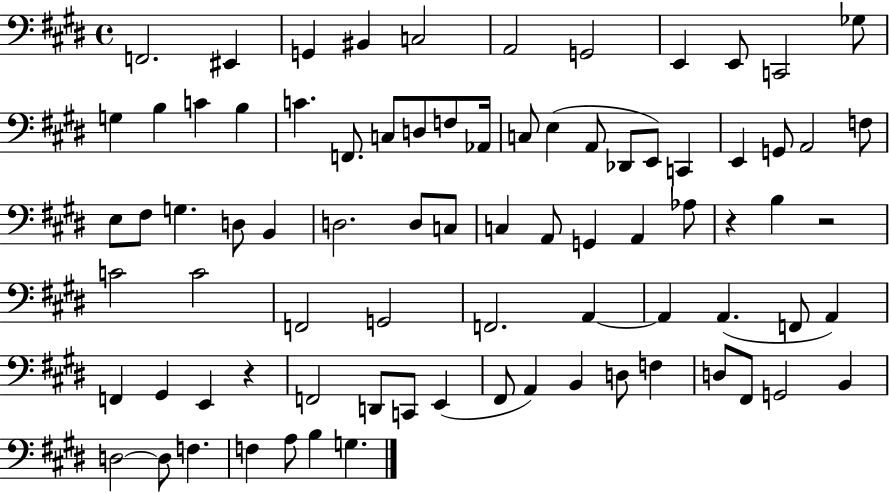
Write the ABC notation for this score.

X:1
T:
M:C
L:1/8
K:E clef=bass
=F,,6 ^E,,2 | =G,,2 ^B,,2 =C,4 | A,,4 =G,,4 | E,,2 E,, =C,,4 _G, |
=G,2 B,2 =C2 B,2 | =C3 =F,,3/2 =C, =D, =F, _A,,/2 | =C, (E,2 A,, _D,, E,,) =C,,2 | E,,2 =G,, A,,4 =F, |
E, F, =G,3 =D, B,,2 | =D,6 =D, =C, | =C,2 A,, =G,,2 A,,2 _A, | z2 B,2 z4 |
=C4 =C4 | =F,,4 =G,,4 | =F,,6 A,,2- | A,,2 (A,,3 =F,, A,,2) |
=F,,2 G,,2 E,,2 z2 | =F,,4 =D,, =C,, (E,,2 | F,, A,,2) B,,2 =D, =F,2 | =D, F,, =G,,4 B,,2 |
=D,4- =D, =F,3 | =F,2 A, B,2 =G,3 |]